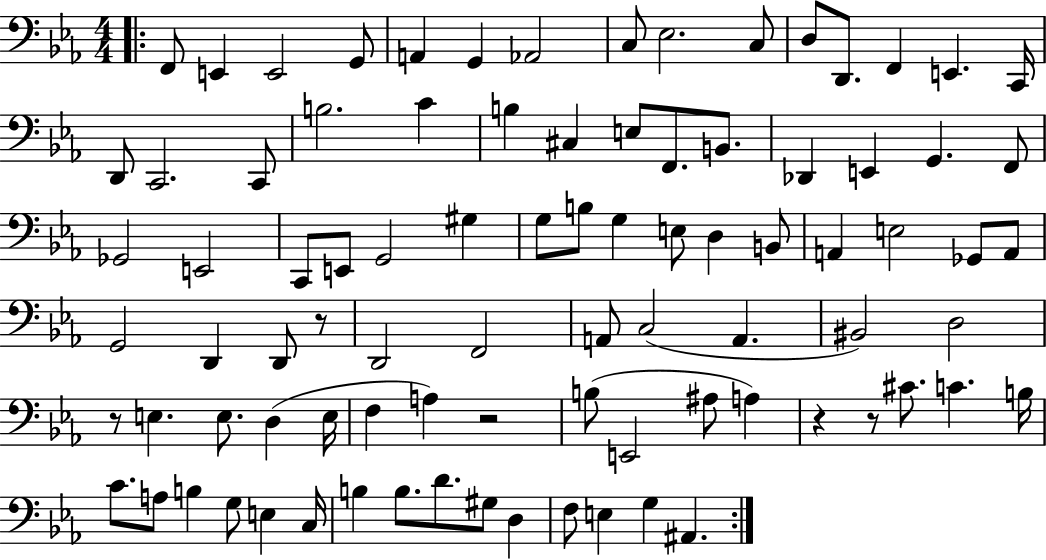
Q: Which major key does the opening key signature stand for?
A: Eb major